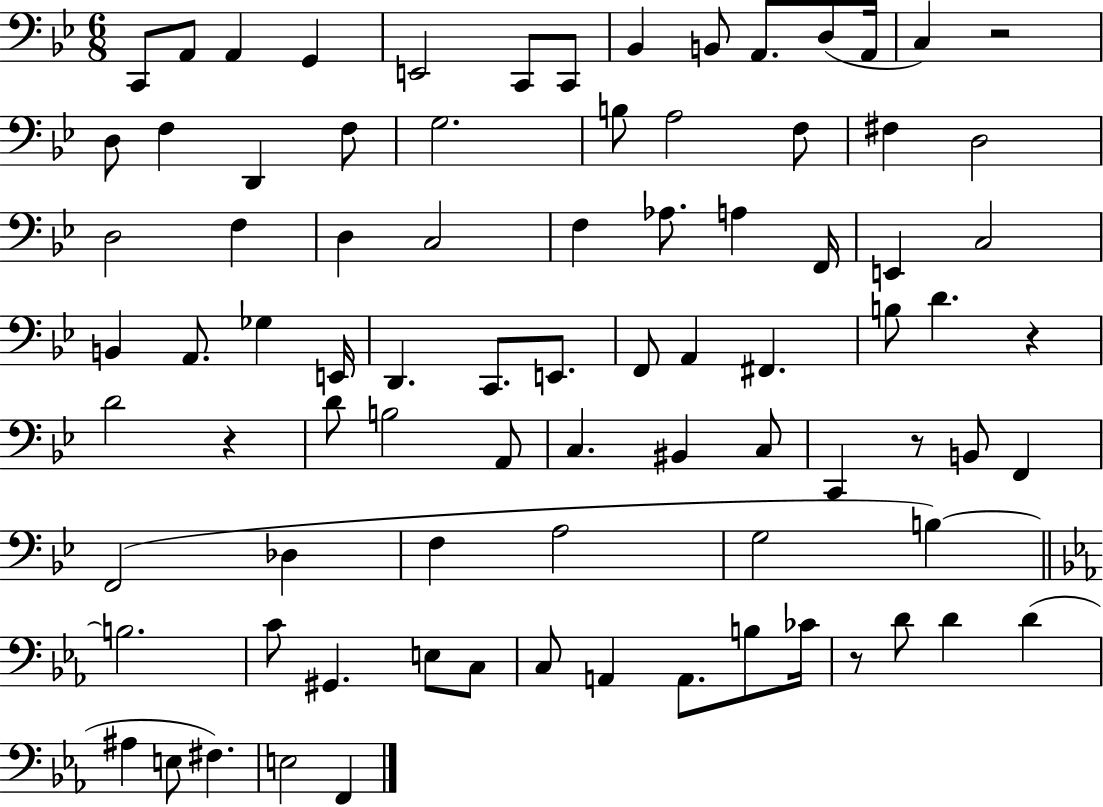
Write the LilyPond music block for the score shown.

{
  \clef bass
  \numericTimeSignature
  \time 6/8
  \key bes \major
  c,8 a,8 a,4 g,4 | e,2 c,8 c,8 | bes,4 b,8 a,8. d8( a,16 | c4) r2 | \break d8 f4 d,4 f8 | g2. | b8 a2 f8 | fis4 d2 | \break d2 f4 | d4 c2 | f4 aes8. a4 f,16 | e,4 c2 | \break b,4 a,8. ges4 e,16 | d,4. c,8. e,8. | f,8 a,4 fis,4. | b8 d'4. r4 | \break d'2 r4 | d'8 b2 a,8 | c4. bis,4 c8 | c,4 r8 b,8 f,4 | \break f,2( des4 | f4 a2 | g2 b4~) | \bar "||" \break \key ees \major b2. | c'8 gis,4. e8 c8 | c8 a,4 a,8. b8 ces'16 | r8 d'8 d'4 d'4( | \break ais4 e8 fis4.) | e2 f,4 | \bar "|."
}